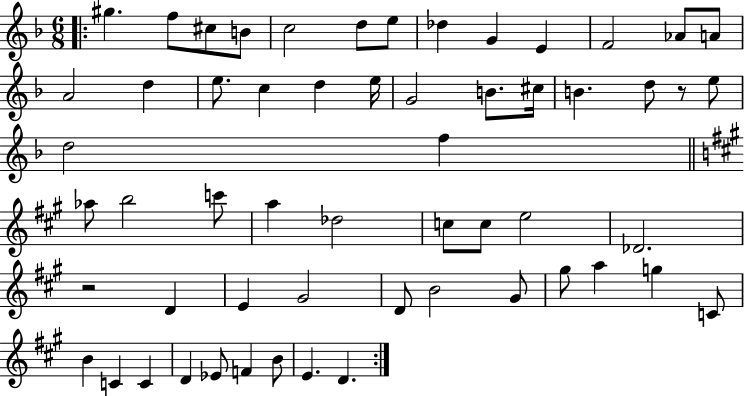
{
  \clef treble
  \numericTimeSignature
  \time 6/8
  \key f \major
  \repeat volta 2 { \bar ".|:" gis''4. f''8 cis''8 b'8 | c''2 d''8 e''8 | des''4 g'4 e'4 | f'2 aes'8 a'8 | \break a'2 d''4 | e''8. c''4 d''4 e''16 | g'2 b'8. cis''16 | b'4. d''8 r8 e''8 | \break d''2 f''4 | \bar "||" \break \key a \major aes''8 b''2 c'''8 | a''4 des''2 | c''8 c''8 e''2 | des'2. | \break r2 d'4 | e'4 gis'2 | d'8 b'2 gis'8 | gis''8 a''4 g''4 c'8 | \break b'4 c'4 c'4 | d'4 ees'8 f'4 b'8 | e'4. d'4. | }
}